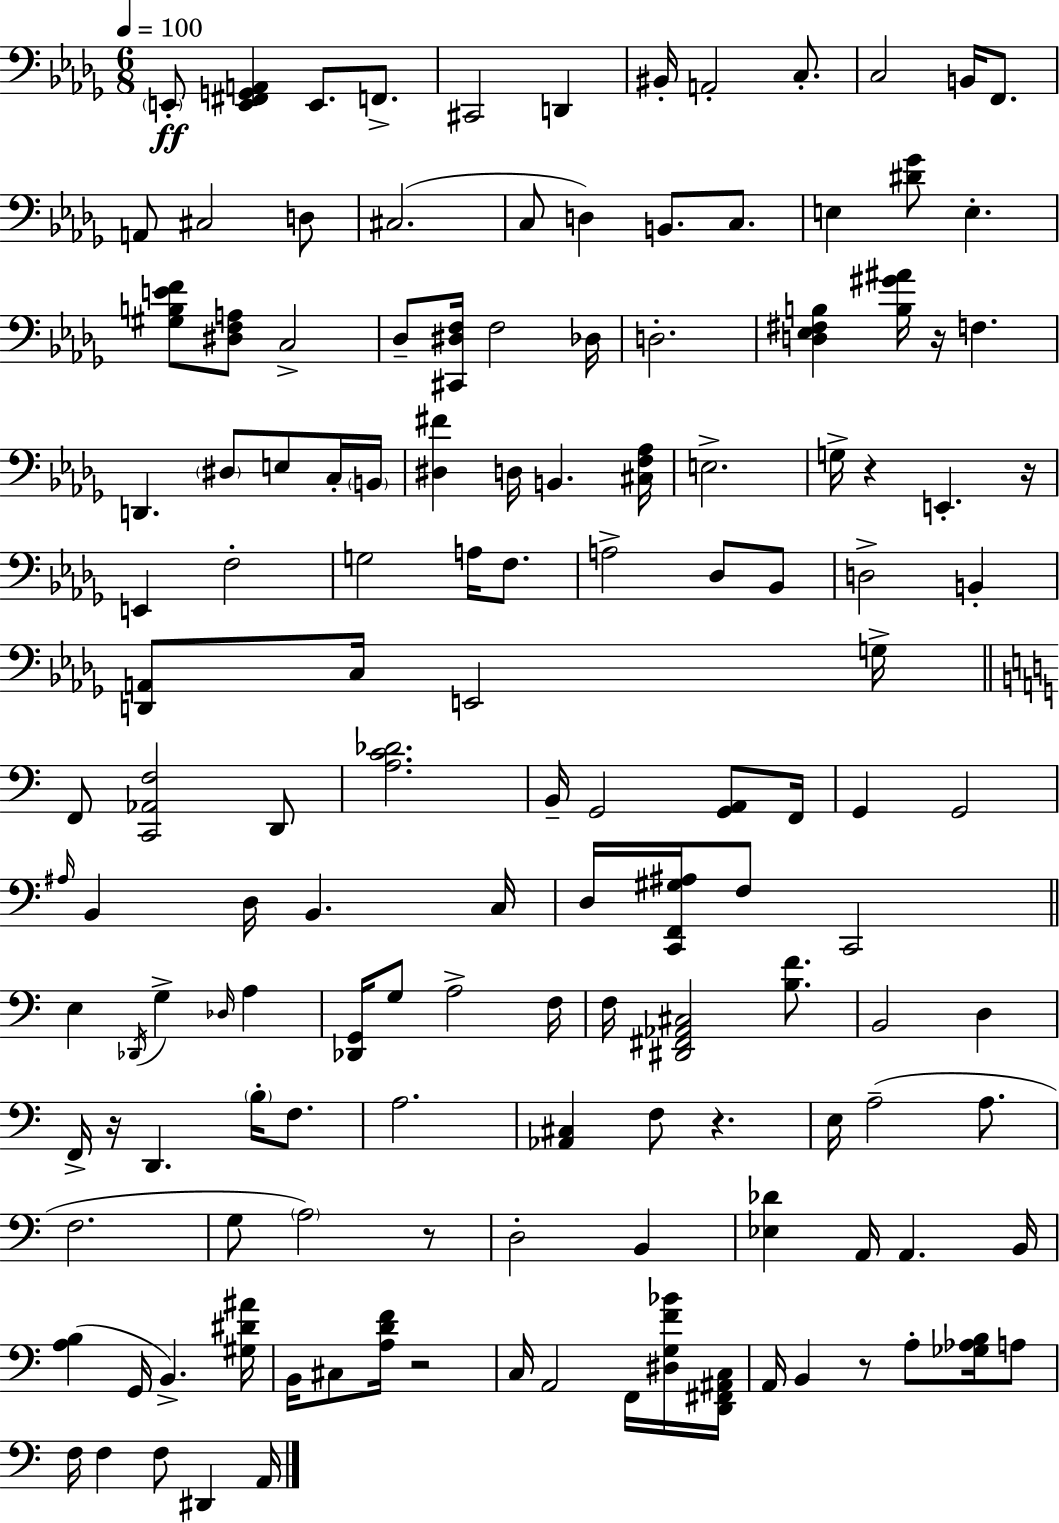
X:1
T:
M:6/8
L:1/8
Q:1/4=100
K:Bbm clef=bass
!ff!.=E,, [=E,,^F,,=G,,=A,,]2 =E,,3/2 !accent!=F,,3/2 | ^C,,4 =D,,2 | .^B,,/2 .=A,,4 .C,3/2 | C,4 =B,,/2 F,,3/2 |
=A,, ^C,4 =D, | (^C,6 | C, =D,2) =B,,3/2 C,3/2 | =E,2 [^DG] .=E,3 |
[^G,=B,=EF] [^D,F,=A,] !accent!C,4 | !tenuto!D, [^C,,^D,F,]/2 F,4 _D,/2 | .=D,6 | [=D,E,^F,=B,]2 [=B,^G^A]/2 z/2 =F,3 |
=D,,3 ^D, =E, .C,/2 =B,,/2 | [^D,^F]2 =D,/2 =B,,3 [^C,=F,A,]/2 | !accent!=E,6 | !accent!=G,/2 z2 .=E,,3 z/2 |
=E,,2 .F,4 | =G,4 =A,/2 F,3/2 | !accent!=A,4 D, B,, | !accent!=D,4 .=B,,2 |
[=D,,=A,,] C,/2 =E,,4 !accent!=G,/2 ||
K:C clef=bass
F,, [C,,_A,,F,]4 D,, | [A,C_D]6 | !tenuto!B,,/2 G,,4 [G,,A,,] F,,/2 | G,,2 G,,4 |
{^A,/2} B,,2 D,/2 B,,3 C,/2 | D,/2 [C,,F,,^G,^A,]/2 F, C,,4 ||
K:C clef=bass
E,2 {/_D,,/2} !accent!G,2 {_D,/2} A,2 | [_D,,G,,]/2 G, !accent!A,4 F,/2 | F,/2 [^D,,^F,,_A,,^C,]4 [B,=F]3/2 | B,,4 D,2 |
!accent!F,,/2 z/2 D,,3 .B,/2 F,3/2 | A,6 | [_A,,^C,]2 F, z3 | E,/2 (!tenuto!A,4 A,3/2 |
F,6 | G, A,4) z | .D,4 B,,2 | [_E,_D]2 A,,/2 A,,3 B,,/2 |
([A,B,]2 G,,/2 !accent!B,,3) [^G,^D^A]/2 | B,,/2 ^C, [A,DF]/2 z4 | C,/2 A,,4 F,,/2 [^D,G,F_B]/2 [=D,,^F,,^A,,C,]/2 | A,,/2 B,,2 z .A, [_G,_A,B,]/2 =A, |
F,/2 F,2 F, ^D,,2 A,,/2 |]